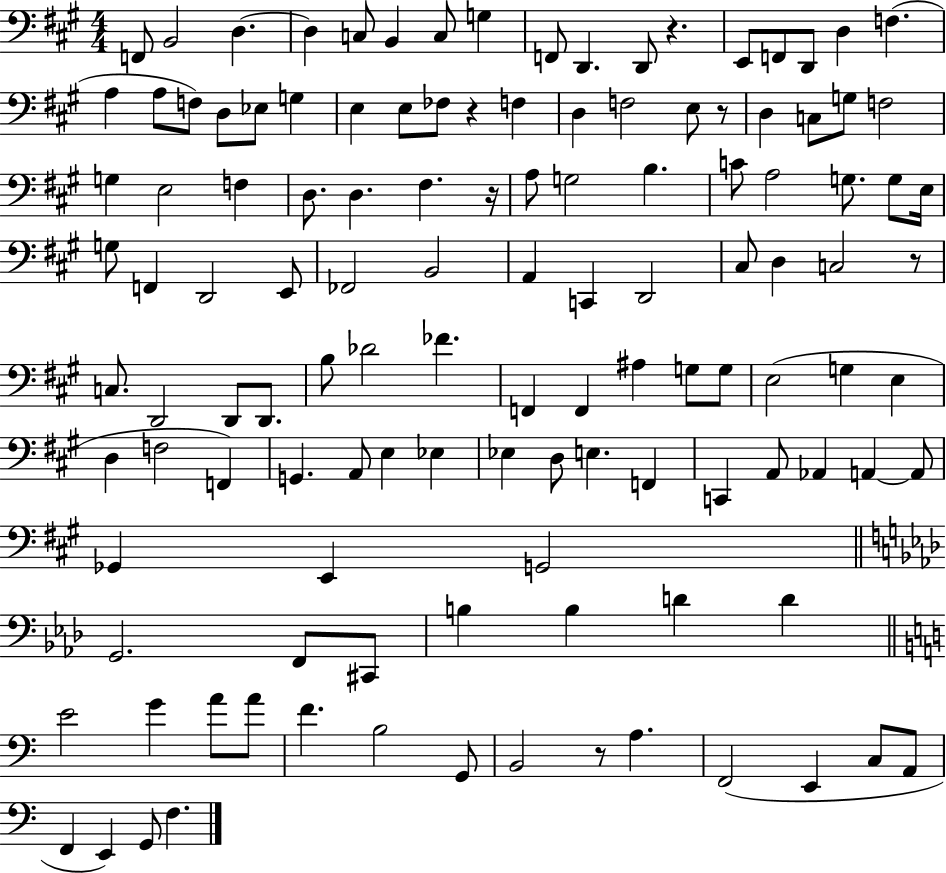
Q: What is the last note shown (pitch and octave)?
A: F3